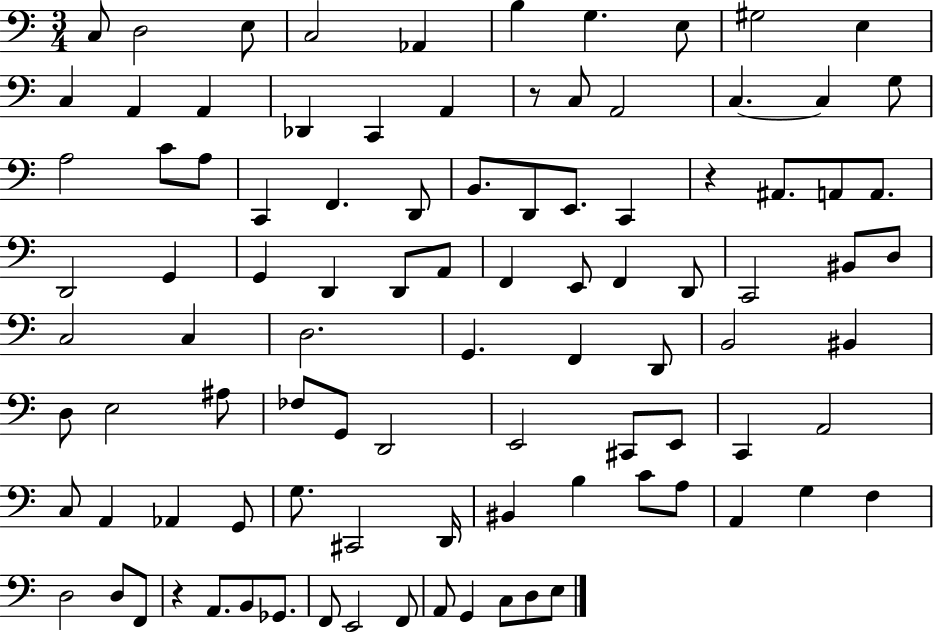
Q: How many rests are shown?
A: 3